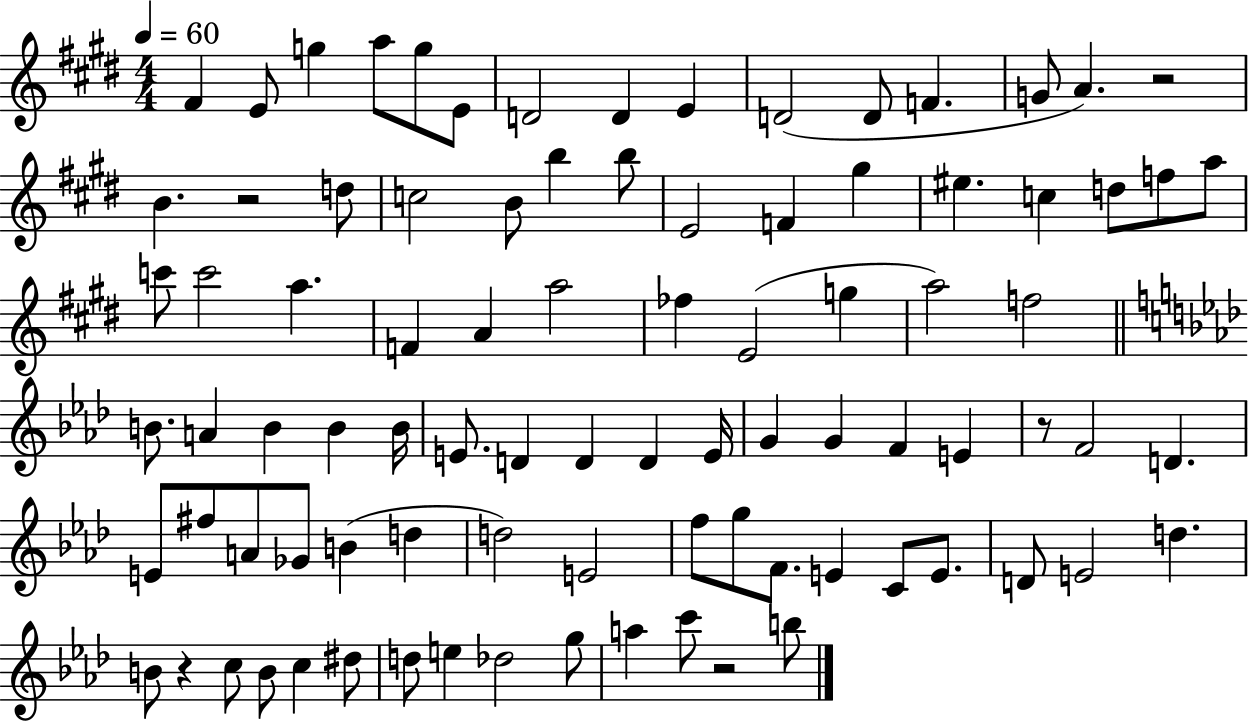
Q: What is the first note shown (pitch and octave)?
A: F#4